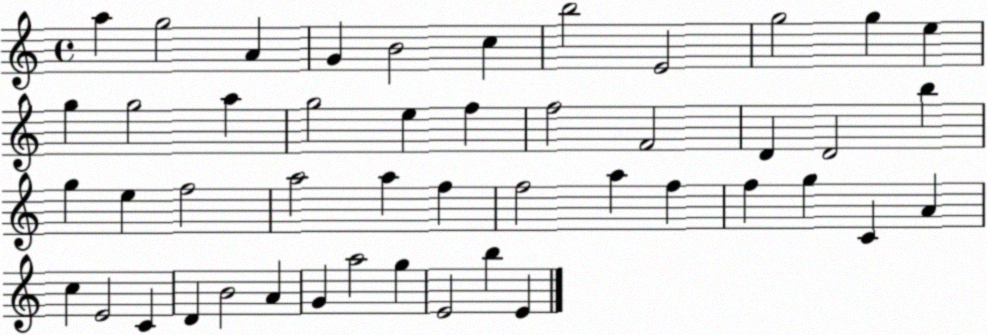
X:1
T:
M:C
L:1/8
K:C
a2 g4 A2 | G2 B4 c2 | b4 E4 | g4 g2 e2 |
g2 g4 a2 | g4 e2 f2 | f4 F4 | D2 D4 b2 |
g2 e2 f4 | a4 a2 f2 | f4 a2 f2 | f2 g2 C2 A2 |
c2 E4 C2 | D2 B4 A2 | G2 a4 g2 | E4 b2 E2 |]